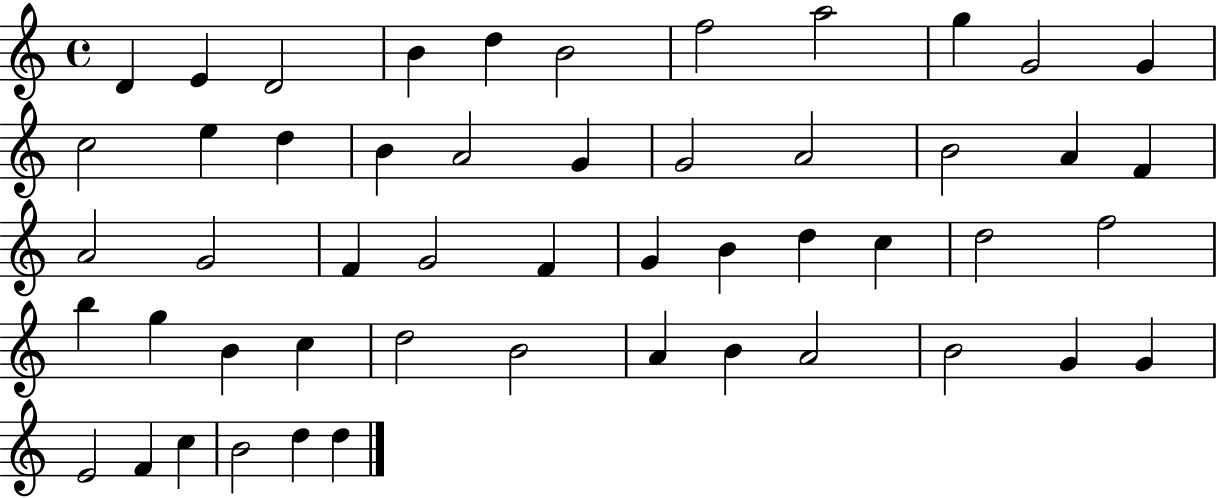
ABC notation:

X:1
T:
M:C
L:1/8
K:C
D2 E2 D4 | B2 d2 B4 | f4 a4 | g2 G4 G2 |
c4 e2 d2 | B2 A4 G2 | G4 A4 | B4 A2 F2 |
A4 G4 | F2 G4 F2 | G2 B2 d2 c2 | d4 f4 |
b2 g2 B2 c2 | d4 B4 | A2 B2 A4 | B4 G2 G2 |
E4 F2 c2 | B4 d2 d2 |]